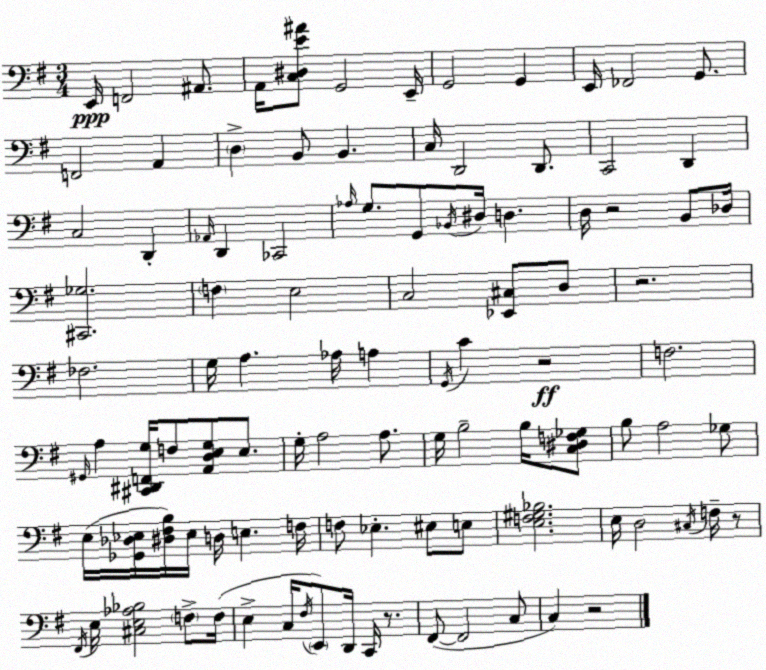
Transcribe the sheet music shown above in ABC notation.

X:1
T:
M:3/4
L:1/8
K:Em clef=bass
!ppp!E,,/2 =F,,4 ^A,,3/2 | A,,/2 [C,^D,E^A] G,,4 !tenuto!E,,/2 | G,,4 G,,2 | E,,/2 _F,,4 G,,3/2 |
=F,,4 A,,2 | !accent!D,2 B,, B,,3 | C,/2 D,,4 D,,3/2 | C,,4 D,,2 |
C,4 .D,,2 | {_A,,/2} D,,2 _C,,4 | {_A,/2} G,3/2 G,, {/_B,,/2} ^D,/2 =D,3 | D,/2 z4 B,, _D,/2 |
[^C,,_G,]6 | =F,2 E,4 | C,4 [_E,,^C,] D, | z6 |
_F,6 | G,/2 A,3 _A,/2 =A,2 | {/G,,/2} C2 !ff!z4 | =F,6 |
{^G,,/2} A,2 [^C,,^D,,=F,,=G,]/2 =F, [A,,=D,E,=G,] E,3/2 | .G,/2 A,4 A,3/2 | G,/2 !tenuto!B,4 B,/2 [C,^D,=F,_G,] | B, A,4 _G, |
(E,/2 [_G,,_D,_E,]/2 [^D,F,B,]/2) _E,/2 =D,/2 =E,3 =F,/2 | =F, ._E,3 ^E, =E, | [E,=F,^G,_B,]6 | E,/2 D,4 {/^C,/2} !tenuto!=F,/2 z |
{/F,,/2} E,/2 [^C,E,_A,_B,]4 !accent!=F, (=F,/2 | !accent!E,2 C,/2 {/F,/2} E,,) D,,/2 C,,/2 z3/2 | (F,,- F,,4 C, | C,2) z4 |]